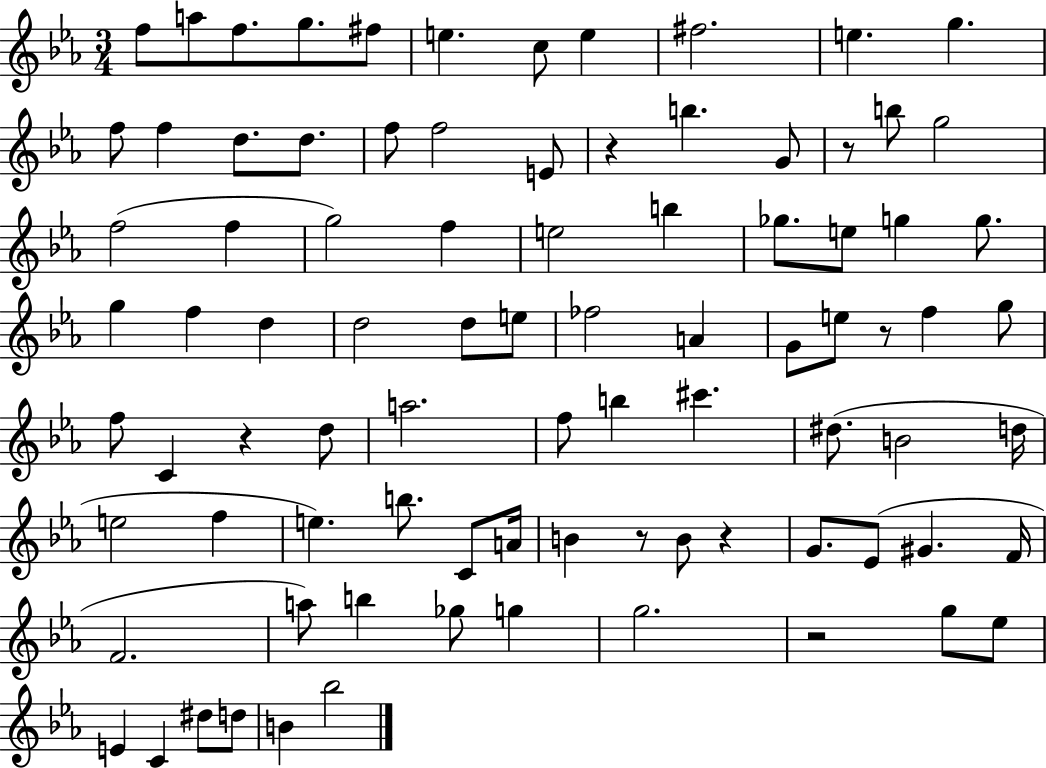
X:1
T:
M:3/4
L:1/8
K:Eb
f =a f3/2 g3/2 ^f | =e3 c =e2 | ^f6 | =e3 g3 |
f f2 d3/2 d3/2 | f f4 =E | z2 =b3 G | z =b g4 |
(f4 f2 | g4) f2 | =e4 =b2 | _g3/2 =e =g2 =g3/2 |
g2 f2 d2 | d4 d =e | _f4 =A2 | G =e z f2 g |
f C2 z2 d | =a6 | f =b2 ^c'3 | (^d3/2 =B4 =d/2 |
=e4 f2 | =e3) =b3/2 C =A/2 | =B2 z =B z2 | G3/2 (E ^G3 F/2 |
F6 | =a) =b2 _g =g2 | g6 | z4 g e |
=E2 C2 ^d =d | =B2 _b4 |]